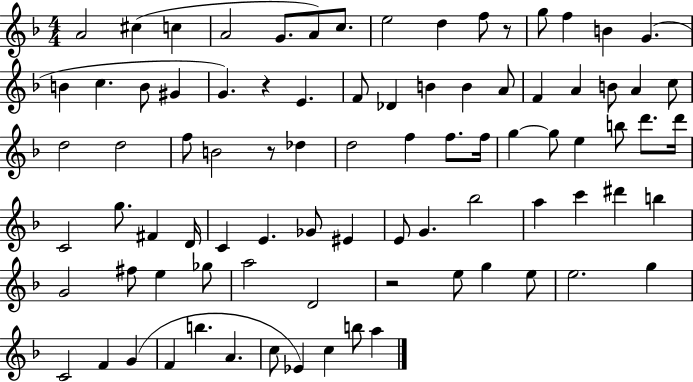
A4/h C#5/q C5/q A4/h G4/e. A4/e C5/e. E5/h D5/q F5/e R/e G5/e F5/q B4/q G4/q. B4/q C5/q. B4/e G#4/q G4/q. R/q E4/q. F4/e Db4/q B4/q B4/q A4/e F4/q A4/q B4/e A4/q C5/e D5/h D5/h F5/e B4/h R/e Db5/q D5/h F5/q F5/e. F5/s G5/q G5/e E5/q B5/e D6/e. D6/s C4/h G5/e. F#4/q D4/s C4/q E4/q. Gb4/e E#4/q E4/e G4/q. Bb5/h A5/q C6/q D#6/q B5/q G4/h F#5/e E5/q Gb5/e A5/h D4/h R/h E5/e G5/q E5/e E5/h. G5/q C4/h F4/q G4/q F4/q B5/q. A4/q. C5/e Eb4/q C5/q B5/e A5/q